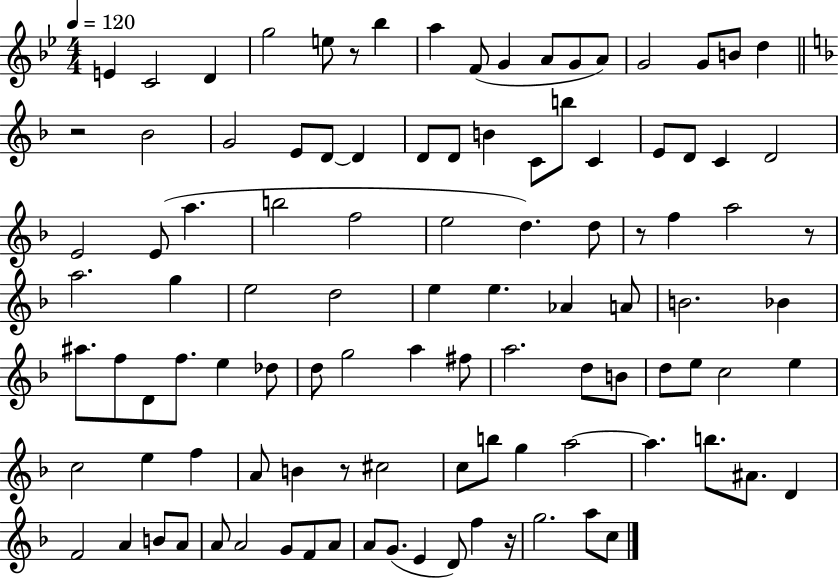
{
  \clef treble
  \numericTimeSignature
  \time 4/4
  \key bes \major
  \tempo 4 = 120
  e'4 c'2 d'4 | g''2 e''8 r8 bes''4 | a''4 f'8( g'4 a'8 g'8 a'8) | g'2 g'8 b'8 d''4 | \break \bar "||" \break \key f \major r2 bes'2 | g'2 e'8 d'8~ d'4 | d'8 d'8 b'4 c'8 b''8 c'4 | e'8 d'8 c'4 d'2 | \break e'2 e'8( a''4. | b''2 f''2 | e''2 d''4.) d''8 | r8 f''4 a''2 r8 | \break a''2. g''4 | e''2 d''2 | e''4 e''4. aes'4 a'8 | b'2. bes'4 | \break ais''8. f''8 d'8 f''8. e''4 des''8 | d''8 g''2 a''4 fis''8 | a''2. d''8 b'8 | d''8 e''8 c''2 e''4 | \break c''2 e''4 f''4 | a'8 b'4 r8 cis''2 | c''8 b''8 g''4 a''2~ | a''4. b''8. ais'8. d'4 | \break f'2 a'4 b'8 a'8 | a'8 a'2 g'8 f'8 a'8 | a'8 g'8.( e'4 d'8) f''4 r16 | g''2. a''8 c''8 | \break \bar "|."
}